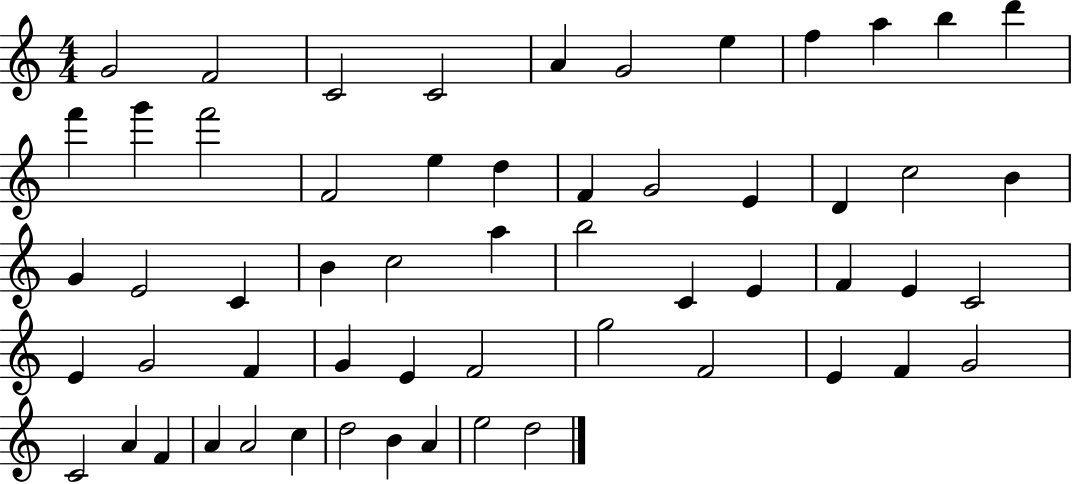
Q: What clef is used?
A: treble